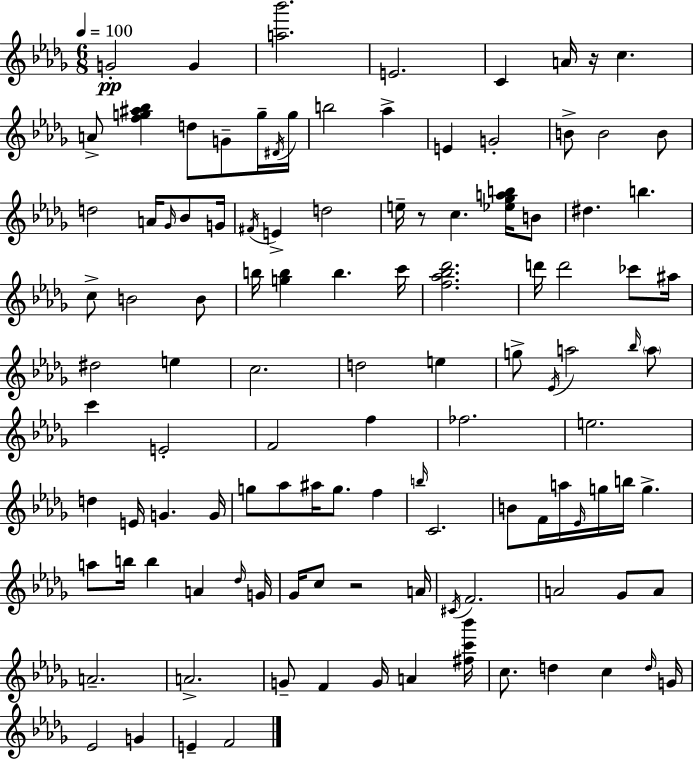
G4/h G4/q [A5,Bb6]/h. E4/h. C4/q A4/s R/s C5/q. A4/e [F5,G5,A#5,Bb5]/q D5/e G4/e G5/s {D#4/s} G5/s B5/h Ab5/q E4/q G4/h B4/e B4/h B4/e D5/h A4/s {Gb4/s} Bb4/e G4/s {F#4/s} E4/q D5/h E5/s R/e C5/q. [Eb5,Gb5,A5,B5]/s B4/e D#5/q. B5/q. C5/e B4/h B4/e B5/s [G5,B5]/q B5/q. C6/s [F5,Ab5,Bb5,Db6]/h. D6/s D6/h Cb6/e A#5/s D#5/h E5/q C5/h. D5/h E5/q G5/e {Eb4/s} A5/h {Bb5/s} A5/e C6/q E4/h F4/h F5/q Fb5/h. E5/h. D5/q E4/s G4/q. G4/s G5/e Ab5/e A#5/s G5/e. F5/q {B5/s} C4/h. B4/e F4/s A5/s {Eb4/s} G5/s B5/s G5/q. A5/e B5/s B5/q A4/q {Db5/s} G4/s Gb4/s C5/e R/h A4/s {C#4/s} F4/h. A4/h Gb4/e A4/e A4/h. A4/h. G4/e F4/q G4/s A4/q [F#5,C6,Bb6]/s C5/e. D5/q C5/q {D5/s} G4/s Eb4/h G4/q E4/q F4/h